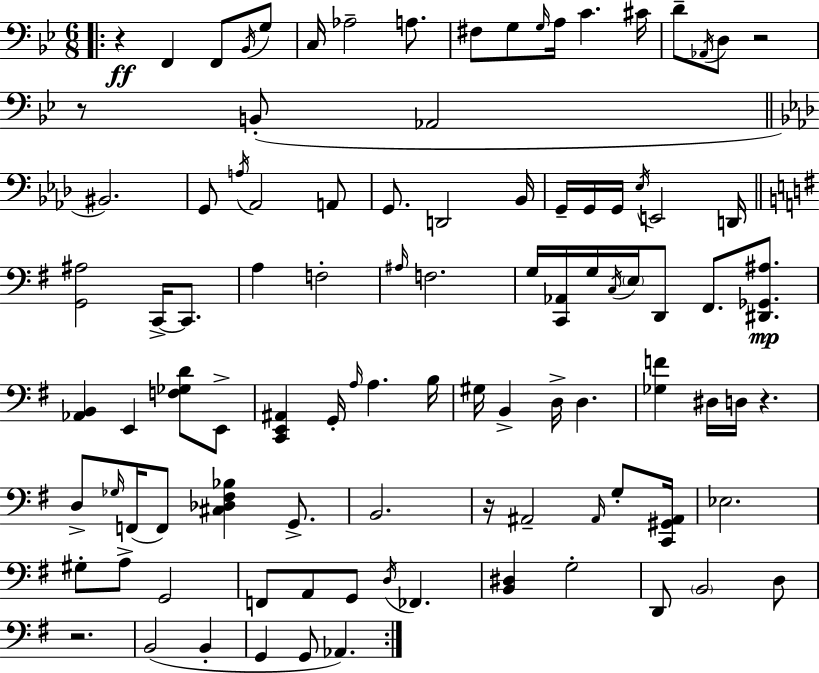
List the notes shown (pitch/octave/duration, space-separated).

R/q F2/q F2/e {Bb2/s} G3/e C3/s Ab3/h A3/e. F#3/e G3/e {G3/s} A3/s C4/q. C#4/s D4/e {Ab2/s} D3/e R/h R/e B2/e Ab2/h B#2/h. G2/e {A3/s} Ab2/h A2/e G2/e. D2/h Bb2/s G2/s G2/s G2/s {Eb3/s} E2/h D2/s [G2,A#3]/h C2/s C2/e. A3/q F3/h {A#3/s} F3/h. G3/s [C2,Ab2]/s G3/s {C3/s} E3/s D2/e F#2/e. [D#2,Gb2,A#3]/e. [Ab2,B2]/q E2/q [F3,Gb3,D4]/e E2/e [C2,E2,A#2]/q G2/s {A3/s} A3/q. B3/s G#3/s B2/q D3/s D3/q. [Gb3,F4]/q D#3/s D3/s R/q. D3/e {Gb3/s} F2/s F2/e [C#3,Db3,F#3,Bb3]/q G2/e. B2/h. R/s A#2/h {A#2/s} G3/e [C2,G#2,A#2]/s Eb3/h. G#3/e A3/e G2/h F2/e A2/e G2/e {D3/s} Fb2/q. [B2,D#3]/q G3/h D2/e B2/h D3/e R/h. B2/h B2/q G2/q G2/e Ab2/q.